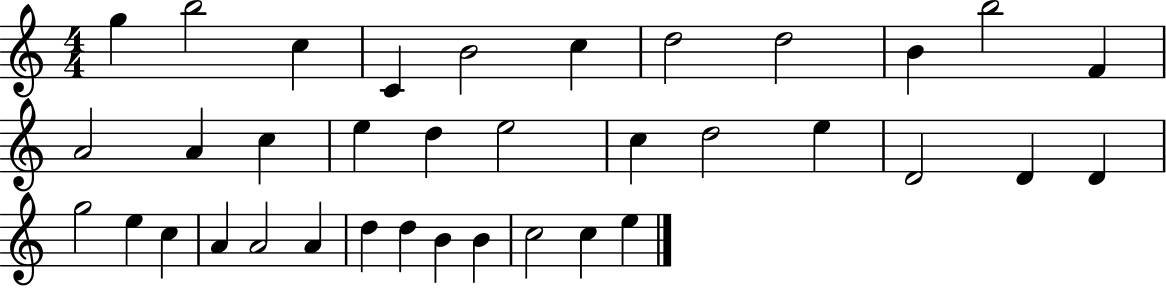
{
  \clef treble
  \numericTimeSignature
  \time 4/4
  \key c \major
  g''4 b''2 c''4 | c'4 b'2 c''4 | d''2 d''2 | b'4 b''2 f'4 | \break a'2 a'4 c''4 | e''4 d''4 e''2 | c''4 d''2 e''4 | d'2 d'4 d'4 | \break g''2 e''4 c''4 | a'4 a'2 a'4 | d''4 d''4 b'4 b'4 | c''2 c''4 e''4 | \break \bar "|."
}